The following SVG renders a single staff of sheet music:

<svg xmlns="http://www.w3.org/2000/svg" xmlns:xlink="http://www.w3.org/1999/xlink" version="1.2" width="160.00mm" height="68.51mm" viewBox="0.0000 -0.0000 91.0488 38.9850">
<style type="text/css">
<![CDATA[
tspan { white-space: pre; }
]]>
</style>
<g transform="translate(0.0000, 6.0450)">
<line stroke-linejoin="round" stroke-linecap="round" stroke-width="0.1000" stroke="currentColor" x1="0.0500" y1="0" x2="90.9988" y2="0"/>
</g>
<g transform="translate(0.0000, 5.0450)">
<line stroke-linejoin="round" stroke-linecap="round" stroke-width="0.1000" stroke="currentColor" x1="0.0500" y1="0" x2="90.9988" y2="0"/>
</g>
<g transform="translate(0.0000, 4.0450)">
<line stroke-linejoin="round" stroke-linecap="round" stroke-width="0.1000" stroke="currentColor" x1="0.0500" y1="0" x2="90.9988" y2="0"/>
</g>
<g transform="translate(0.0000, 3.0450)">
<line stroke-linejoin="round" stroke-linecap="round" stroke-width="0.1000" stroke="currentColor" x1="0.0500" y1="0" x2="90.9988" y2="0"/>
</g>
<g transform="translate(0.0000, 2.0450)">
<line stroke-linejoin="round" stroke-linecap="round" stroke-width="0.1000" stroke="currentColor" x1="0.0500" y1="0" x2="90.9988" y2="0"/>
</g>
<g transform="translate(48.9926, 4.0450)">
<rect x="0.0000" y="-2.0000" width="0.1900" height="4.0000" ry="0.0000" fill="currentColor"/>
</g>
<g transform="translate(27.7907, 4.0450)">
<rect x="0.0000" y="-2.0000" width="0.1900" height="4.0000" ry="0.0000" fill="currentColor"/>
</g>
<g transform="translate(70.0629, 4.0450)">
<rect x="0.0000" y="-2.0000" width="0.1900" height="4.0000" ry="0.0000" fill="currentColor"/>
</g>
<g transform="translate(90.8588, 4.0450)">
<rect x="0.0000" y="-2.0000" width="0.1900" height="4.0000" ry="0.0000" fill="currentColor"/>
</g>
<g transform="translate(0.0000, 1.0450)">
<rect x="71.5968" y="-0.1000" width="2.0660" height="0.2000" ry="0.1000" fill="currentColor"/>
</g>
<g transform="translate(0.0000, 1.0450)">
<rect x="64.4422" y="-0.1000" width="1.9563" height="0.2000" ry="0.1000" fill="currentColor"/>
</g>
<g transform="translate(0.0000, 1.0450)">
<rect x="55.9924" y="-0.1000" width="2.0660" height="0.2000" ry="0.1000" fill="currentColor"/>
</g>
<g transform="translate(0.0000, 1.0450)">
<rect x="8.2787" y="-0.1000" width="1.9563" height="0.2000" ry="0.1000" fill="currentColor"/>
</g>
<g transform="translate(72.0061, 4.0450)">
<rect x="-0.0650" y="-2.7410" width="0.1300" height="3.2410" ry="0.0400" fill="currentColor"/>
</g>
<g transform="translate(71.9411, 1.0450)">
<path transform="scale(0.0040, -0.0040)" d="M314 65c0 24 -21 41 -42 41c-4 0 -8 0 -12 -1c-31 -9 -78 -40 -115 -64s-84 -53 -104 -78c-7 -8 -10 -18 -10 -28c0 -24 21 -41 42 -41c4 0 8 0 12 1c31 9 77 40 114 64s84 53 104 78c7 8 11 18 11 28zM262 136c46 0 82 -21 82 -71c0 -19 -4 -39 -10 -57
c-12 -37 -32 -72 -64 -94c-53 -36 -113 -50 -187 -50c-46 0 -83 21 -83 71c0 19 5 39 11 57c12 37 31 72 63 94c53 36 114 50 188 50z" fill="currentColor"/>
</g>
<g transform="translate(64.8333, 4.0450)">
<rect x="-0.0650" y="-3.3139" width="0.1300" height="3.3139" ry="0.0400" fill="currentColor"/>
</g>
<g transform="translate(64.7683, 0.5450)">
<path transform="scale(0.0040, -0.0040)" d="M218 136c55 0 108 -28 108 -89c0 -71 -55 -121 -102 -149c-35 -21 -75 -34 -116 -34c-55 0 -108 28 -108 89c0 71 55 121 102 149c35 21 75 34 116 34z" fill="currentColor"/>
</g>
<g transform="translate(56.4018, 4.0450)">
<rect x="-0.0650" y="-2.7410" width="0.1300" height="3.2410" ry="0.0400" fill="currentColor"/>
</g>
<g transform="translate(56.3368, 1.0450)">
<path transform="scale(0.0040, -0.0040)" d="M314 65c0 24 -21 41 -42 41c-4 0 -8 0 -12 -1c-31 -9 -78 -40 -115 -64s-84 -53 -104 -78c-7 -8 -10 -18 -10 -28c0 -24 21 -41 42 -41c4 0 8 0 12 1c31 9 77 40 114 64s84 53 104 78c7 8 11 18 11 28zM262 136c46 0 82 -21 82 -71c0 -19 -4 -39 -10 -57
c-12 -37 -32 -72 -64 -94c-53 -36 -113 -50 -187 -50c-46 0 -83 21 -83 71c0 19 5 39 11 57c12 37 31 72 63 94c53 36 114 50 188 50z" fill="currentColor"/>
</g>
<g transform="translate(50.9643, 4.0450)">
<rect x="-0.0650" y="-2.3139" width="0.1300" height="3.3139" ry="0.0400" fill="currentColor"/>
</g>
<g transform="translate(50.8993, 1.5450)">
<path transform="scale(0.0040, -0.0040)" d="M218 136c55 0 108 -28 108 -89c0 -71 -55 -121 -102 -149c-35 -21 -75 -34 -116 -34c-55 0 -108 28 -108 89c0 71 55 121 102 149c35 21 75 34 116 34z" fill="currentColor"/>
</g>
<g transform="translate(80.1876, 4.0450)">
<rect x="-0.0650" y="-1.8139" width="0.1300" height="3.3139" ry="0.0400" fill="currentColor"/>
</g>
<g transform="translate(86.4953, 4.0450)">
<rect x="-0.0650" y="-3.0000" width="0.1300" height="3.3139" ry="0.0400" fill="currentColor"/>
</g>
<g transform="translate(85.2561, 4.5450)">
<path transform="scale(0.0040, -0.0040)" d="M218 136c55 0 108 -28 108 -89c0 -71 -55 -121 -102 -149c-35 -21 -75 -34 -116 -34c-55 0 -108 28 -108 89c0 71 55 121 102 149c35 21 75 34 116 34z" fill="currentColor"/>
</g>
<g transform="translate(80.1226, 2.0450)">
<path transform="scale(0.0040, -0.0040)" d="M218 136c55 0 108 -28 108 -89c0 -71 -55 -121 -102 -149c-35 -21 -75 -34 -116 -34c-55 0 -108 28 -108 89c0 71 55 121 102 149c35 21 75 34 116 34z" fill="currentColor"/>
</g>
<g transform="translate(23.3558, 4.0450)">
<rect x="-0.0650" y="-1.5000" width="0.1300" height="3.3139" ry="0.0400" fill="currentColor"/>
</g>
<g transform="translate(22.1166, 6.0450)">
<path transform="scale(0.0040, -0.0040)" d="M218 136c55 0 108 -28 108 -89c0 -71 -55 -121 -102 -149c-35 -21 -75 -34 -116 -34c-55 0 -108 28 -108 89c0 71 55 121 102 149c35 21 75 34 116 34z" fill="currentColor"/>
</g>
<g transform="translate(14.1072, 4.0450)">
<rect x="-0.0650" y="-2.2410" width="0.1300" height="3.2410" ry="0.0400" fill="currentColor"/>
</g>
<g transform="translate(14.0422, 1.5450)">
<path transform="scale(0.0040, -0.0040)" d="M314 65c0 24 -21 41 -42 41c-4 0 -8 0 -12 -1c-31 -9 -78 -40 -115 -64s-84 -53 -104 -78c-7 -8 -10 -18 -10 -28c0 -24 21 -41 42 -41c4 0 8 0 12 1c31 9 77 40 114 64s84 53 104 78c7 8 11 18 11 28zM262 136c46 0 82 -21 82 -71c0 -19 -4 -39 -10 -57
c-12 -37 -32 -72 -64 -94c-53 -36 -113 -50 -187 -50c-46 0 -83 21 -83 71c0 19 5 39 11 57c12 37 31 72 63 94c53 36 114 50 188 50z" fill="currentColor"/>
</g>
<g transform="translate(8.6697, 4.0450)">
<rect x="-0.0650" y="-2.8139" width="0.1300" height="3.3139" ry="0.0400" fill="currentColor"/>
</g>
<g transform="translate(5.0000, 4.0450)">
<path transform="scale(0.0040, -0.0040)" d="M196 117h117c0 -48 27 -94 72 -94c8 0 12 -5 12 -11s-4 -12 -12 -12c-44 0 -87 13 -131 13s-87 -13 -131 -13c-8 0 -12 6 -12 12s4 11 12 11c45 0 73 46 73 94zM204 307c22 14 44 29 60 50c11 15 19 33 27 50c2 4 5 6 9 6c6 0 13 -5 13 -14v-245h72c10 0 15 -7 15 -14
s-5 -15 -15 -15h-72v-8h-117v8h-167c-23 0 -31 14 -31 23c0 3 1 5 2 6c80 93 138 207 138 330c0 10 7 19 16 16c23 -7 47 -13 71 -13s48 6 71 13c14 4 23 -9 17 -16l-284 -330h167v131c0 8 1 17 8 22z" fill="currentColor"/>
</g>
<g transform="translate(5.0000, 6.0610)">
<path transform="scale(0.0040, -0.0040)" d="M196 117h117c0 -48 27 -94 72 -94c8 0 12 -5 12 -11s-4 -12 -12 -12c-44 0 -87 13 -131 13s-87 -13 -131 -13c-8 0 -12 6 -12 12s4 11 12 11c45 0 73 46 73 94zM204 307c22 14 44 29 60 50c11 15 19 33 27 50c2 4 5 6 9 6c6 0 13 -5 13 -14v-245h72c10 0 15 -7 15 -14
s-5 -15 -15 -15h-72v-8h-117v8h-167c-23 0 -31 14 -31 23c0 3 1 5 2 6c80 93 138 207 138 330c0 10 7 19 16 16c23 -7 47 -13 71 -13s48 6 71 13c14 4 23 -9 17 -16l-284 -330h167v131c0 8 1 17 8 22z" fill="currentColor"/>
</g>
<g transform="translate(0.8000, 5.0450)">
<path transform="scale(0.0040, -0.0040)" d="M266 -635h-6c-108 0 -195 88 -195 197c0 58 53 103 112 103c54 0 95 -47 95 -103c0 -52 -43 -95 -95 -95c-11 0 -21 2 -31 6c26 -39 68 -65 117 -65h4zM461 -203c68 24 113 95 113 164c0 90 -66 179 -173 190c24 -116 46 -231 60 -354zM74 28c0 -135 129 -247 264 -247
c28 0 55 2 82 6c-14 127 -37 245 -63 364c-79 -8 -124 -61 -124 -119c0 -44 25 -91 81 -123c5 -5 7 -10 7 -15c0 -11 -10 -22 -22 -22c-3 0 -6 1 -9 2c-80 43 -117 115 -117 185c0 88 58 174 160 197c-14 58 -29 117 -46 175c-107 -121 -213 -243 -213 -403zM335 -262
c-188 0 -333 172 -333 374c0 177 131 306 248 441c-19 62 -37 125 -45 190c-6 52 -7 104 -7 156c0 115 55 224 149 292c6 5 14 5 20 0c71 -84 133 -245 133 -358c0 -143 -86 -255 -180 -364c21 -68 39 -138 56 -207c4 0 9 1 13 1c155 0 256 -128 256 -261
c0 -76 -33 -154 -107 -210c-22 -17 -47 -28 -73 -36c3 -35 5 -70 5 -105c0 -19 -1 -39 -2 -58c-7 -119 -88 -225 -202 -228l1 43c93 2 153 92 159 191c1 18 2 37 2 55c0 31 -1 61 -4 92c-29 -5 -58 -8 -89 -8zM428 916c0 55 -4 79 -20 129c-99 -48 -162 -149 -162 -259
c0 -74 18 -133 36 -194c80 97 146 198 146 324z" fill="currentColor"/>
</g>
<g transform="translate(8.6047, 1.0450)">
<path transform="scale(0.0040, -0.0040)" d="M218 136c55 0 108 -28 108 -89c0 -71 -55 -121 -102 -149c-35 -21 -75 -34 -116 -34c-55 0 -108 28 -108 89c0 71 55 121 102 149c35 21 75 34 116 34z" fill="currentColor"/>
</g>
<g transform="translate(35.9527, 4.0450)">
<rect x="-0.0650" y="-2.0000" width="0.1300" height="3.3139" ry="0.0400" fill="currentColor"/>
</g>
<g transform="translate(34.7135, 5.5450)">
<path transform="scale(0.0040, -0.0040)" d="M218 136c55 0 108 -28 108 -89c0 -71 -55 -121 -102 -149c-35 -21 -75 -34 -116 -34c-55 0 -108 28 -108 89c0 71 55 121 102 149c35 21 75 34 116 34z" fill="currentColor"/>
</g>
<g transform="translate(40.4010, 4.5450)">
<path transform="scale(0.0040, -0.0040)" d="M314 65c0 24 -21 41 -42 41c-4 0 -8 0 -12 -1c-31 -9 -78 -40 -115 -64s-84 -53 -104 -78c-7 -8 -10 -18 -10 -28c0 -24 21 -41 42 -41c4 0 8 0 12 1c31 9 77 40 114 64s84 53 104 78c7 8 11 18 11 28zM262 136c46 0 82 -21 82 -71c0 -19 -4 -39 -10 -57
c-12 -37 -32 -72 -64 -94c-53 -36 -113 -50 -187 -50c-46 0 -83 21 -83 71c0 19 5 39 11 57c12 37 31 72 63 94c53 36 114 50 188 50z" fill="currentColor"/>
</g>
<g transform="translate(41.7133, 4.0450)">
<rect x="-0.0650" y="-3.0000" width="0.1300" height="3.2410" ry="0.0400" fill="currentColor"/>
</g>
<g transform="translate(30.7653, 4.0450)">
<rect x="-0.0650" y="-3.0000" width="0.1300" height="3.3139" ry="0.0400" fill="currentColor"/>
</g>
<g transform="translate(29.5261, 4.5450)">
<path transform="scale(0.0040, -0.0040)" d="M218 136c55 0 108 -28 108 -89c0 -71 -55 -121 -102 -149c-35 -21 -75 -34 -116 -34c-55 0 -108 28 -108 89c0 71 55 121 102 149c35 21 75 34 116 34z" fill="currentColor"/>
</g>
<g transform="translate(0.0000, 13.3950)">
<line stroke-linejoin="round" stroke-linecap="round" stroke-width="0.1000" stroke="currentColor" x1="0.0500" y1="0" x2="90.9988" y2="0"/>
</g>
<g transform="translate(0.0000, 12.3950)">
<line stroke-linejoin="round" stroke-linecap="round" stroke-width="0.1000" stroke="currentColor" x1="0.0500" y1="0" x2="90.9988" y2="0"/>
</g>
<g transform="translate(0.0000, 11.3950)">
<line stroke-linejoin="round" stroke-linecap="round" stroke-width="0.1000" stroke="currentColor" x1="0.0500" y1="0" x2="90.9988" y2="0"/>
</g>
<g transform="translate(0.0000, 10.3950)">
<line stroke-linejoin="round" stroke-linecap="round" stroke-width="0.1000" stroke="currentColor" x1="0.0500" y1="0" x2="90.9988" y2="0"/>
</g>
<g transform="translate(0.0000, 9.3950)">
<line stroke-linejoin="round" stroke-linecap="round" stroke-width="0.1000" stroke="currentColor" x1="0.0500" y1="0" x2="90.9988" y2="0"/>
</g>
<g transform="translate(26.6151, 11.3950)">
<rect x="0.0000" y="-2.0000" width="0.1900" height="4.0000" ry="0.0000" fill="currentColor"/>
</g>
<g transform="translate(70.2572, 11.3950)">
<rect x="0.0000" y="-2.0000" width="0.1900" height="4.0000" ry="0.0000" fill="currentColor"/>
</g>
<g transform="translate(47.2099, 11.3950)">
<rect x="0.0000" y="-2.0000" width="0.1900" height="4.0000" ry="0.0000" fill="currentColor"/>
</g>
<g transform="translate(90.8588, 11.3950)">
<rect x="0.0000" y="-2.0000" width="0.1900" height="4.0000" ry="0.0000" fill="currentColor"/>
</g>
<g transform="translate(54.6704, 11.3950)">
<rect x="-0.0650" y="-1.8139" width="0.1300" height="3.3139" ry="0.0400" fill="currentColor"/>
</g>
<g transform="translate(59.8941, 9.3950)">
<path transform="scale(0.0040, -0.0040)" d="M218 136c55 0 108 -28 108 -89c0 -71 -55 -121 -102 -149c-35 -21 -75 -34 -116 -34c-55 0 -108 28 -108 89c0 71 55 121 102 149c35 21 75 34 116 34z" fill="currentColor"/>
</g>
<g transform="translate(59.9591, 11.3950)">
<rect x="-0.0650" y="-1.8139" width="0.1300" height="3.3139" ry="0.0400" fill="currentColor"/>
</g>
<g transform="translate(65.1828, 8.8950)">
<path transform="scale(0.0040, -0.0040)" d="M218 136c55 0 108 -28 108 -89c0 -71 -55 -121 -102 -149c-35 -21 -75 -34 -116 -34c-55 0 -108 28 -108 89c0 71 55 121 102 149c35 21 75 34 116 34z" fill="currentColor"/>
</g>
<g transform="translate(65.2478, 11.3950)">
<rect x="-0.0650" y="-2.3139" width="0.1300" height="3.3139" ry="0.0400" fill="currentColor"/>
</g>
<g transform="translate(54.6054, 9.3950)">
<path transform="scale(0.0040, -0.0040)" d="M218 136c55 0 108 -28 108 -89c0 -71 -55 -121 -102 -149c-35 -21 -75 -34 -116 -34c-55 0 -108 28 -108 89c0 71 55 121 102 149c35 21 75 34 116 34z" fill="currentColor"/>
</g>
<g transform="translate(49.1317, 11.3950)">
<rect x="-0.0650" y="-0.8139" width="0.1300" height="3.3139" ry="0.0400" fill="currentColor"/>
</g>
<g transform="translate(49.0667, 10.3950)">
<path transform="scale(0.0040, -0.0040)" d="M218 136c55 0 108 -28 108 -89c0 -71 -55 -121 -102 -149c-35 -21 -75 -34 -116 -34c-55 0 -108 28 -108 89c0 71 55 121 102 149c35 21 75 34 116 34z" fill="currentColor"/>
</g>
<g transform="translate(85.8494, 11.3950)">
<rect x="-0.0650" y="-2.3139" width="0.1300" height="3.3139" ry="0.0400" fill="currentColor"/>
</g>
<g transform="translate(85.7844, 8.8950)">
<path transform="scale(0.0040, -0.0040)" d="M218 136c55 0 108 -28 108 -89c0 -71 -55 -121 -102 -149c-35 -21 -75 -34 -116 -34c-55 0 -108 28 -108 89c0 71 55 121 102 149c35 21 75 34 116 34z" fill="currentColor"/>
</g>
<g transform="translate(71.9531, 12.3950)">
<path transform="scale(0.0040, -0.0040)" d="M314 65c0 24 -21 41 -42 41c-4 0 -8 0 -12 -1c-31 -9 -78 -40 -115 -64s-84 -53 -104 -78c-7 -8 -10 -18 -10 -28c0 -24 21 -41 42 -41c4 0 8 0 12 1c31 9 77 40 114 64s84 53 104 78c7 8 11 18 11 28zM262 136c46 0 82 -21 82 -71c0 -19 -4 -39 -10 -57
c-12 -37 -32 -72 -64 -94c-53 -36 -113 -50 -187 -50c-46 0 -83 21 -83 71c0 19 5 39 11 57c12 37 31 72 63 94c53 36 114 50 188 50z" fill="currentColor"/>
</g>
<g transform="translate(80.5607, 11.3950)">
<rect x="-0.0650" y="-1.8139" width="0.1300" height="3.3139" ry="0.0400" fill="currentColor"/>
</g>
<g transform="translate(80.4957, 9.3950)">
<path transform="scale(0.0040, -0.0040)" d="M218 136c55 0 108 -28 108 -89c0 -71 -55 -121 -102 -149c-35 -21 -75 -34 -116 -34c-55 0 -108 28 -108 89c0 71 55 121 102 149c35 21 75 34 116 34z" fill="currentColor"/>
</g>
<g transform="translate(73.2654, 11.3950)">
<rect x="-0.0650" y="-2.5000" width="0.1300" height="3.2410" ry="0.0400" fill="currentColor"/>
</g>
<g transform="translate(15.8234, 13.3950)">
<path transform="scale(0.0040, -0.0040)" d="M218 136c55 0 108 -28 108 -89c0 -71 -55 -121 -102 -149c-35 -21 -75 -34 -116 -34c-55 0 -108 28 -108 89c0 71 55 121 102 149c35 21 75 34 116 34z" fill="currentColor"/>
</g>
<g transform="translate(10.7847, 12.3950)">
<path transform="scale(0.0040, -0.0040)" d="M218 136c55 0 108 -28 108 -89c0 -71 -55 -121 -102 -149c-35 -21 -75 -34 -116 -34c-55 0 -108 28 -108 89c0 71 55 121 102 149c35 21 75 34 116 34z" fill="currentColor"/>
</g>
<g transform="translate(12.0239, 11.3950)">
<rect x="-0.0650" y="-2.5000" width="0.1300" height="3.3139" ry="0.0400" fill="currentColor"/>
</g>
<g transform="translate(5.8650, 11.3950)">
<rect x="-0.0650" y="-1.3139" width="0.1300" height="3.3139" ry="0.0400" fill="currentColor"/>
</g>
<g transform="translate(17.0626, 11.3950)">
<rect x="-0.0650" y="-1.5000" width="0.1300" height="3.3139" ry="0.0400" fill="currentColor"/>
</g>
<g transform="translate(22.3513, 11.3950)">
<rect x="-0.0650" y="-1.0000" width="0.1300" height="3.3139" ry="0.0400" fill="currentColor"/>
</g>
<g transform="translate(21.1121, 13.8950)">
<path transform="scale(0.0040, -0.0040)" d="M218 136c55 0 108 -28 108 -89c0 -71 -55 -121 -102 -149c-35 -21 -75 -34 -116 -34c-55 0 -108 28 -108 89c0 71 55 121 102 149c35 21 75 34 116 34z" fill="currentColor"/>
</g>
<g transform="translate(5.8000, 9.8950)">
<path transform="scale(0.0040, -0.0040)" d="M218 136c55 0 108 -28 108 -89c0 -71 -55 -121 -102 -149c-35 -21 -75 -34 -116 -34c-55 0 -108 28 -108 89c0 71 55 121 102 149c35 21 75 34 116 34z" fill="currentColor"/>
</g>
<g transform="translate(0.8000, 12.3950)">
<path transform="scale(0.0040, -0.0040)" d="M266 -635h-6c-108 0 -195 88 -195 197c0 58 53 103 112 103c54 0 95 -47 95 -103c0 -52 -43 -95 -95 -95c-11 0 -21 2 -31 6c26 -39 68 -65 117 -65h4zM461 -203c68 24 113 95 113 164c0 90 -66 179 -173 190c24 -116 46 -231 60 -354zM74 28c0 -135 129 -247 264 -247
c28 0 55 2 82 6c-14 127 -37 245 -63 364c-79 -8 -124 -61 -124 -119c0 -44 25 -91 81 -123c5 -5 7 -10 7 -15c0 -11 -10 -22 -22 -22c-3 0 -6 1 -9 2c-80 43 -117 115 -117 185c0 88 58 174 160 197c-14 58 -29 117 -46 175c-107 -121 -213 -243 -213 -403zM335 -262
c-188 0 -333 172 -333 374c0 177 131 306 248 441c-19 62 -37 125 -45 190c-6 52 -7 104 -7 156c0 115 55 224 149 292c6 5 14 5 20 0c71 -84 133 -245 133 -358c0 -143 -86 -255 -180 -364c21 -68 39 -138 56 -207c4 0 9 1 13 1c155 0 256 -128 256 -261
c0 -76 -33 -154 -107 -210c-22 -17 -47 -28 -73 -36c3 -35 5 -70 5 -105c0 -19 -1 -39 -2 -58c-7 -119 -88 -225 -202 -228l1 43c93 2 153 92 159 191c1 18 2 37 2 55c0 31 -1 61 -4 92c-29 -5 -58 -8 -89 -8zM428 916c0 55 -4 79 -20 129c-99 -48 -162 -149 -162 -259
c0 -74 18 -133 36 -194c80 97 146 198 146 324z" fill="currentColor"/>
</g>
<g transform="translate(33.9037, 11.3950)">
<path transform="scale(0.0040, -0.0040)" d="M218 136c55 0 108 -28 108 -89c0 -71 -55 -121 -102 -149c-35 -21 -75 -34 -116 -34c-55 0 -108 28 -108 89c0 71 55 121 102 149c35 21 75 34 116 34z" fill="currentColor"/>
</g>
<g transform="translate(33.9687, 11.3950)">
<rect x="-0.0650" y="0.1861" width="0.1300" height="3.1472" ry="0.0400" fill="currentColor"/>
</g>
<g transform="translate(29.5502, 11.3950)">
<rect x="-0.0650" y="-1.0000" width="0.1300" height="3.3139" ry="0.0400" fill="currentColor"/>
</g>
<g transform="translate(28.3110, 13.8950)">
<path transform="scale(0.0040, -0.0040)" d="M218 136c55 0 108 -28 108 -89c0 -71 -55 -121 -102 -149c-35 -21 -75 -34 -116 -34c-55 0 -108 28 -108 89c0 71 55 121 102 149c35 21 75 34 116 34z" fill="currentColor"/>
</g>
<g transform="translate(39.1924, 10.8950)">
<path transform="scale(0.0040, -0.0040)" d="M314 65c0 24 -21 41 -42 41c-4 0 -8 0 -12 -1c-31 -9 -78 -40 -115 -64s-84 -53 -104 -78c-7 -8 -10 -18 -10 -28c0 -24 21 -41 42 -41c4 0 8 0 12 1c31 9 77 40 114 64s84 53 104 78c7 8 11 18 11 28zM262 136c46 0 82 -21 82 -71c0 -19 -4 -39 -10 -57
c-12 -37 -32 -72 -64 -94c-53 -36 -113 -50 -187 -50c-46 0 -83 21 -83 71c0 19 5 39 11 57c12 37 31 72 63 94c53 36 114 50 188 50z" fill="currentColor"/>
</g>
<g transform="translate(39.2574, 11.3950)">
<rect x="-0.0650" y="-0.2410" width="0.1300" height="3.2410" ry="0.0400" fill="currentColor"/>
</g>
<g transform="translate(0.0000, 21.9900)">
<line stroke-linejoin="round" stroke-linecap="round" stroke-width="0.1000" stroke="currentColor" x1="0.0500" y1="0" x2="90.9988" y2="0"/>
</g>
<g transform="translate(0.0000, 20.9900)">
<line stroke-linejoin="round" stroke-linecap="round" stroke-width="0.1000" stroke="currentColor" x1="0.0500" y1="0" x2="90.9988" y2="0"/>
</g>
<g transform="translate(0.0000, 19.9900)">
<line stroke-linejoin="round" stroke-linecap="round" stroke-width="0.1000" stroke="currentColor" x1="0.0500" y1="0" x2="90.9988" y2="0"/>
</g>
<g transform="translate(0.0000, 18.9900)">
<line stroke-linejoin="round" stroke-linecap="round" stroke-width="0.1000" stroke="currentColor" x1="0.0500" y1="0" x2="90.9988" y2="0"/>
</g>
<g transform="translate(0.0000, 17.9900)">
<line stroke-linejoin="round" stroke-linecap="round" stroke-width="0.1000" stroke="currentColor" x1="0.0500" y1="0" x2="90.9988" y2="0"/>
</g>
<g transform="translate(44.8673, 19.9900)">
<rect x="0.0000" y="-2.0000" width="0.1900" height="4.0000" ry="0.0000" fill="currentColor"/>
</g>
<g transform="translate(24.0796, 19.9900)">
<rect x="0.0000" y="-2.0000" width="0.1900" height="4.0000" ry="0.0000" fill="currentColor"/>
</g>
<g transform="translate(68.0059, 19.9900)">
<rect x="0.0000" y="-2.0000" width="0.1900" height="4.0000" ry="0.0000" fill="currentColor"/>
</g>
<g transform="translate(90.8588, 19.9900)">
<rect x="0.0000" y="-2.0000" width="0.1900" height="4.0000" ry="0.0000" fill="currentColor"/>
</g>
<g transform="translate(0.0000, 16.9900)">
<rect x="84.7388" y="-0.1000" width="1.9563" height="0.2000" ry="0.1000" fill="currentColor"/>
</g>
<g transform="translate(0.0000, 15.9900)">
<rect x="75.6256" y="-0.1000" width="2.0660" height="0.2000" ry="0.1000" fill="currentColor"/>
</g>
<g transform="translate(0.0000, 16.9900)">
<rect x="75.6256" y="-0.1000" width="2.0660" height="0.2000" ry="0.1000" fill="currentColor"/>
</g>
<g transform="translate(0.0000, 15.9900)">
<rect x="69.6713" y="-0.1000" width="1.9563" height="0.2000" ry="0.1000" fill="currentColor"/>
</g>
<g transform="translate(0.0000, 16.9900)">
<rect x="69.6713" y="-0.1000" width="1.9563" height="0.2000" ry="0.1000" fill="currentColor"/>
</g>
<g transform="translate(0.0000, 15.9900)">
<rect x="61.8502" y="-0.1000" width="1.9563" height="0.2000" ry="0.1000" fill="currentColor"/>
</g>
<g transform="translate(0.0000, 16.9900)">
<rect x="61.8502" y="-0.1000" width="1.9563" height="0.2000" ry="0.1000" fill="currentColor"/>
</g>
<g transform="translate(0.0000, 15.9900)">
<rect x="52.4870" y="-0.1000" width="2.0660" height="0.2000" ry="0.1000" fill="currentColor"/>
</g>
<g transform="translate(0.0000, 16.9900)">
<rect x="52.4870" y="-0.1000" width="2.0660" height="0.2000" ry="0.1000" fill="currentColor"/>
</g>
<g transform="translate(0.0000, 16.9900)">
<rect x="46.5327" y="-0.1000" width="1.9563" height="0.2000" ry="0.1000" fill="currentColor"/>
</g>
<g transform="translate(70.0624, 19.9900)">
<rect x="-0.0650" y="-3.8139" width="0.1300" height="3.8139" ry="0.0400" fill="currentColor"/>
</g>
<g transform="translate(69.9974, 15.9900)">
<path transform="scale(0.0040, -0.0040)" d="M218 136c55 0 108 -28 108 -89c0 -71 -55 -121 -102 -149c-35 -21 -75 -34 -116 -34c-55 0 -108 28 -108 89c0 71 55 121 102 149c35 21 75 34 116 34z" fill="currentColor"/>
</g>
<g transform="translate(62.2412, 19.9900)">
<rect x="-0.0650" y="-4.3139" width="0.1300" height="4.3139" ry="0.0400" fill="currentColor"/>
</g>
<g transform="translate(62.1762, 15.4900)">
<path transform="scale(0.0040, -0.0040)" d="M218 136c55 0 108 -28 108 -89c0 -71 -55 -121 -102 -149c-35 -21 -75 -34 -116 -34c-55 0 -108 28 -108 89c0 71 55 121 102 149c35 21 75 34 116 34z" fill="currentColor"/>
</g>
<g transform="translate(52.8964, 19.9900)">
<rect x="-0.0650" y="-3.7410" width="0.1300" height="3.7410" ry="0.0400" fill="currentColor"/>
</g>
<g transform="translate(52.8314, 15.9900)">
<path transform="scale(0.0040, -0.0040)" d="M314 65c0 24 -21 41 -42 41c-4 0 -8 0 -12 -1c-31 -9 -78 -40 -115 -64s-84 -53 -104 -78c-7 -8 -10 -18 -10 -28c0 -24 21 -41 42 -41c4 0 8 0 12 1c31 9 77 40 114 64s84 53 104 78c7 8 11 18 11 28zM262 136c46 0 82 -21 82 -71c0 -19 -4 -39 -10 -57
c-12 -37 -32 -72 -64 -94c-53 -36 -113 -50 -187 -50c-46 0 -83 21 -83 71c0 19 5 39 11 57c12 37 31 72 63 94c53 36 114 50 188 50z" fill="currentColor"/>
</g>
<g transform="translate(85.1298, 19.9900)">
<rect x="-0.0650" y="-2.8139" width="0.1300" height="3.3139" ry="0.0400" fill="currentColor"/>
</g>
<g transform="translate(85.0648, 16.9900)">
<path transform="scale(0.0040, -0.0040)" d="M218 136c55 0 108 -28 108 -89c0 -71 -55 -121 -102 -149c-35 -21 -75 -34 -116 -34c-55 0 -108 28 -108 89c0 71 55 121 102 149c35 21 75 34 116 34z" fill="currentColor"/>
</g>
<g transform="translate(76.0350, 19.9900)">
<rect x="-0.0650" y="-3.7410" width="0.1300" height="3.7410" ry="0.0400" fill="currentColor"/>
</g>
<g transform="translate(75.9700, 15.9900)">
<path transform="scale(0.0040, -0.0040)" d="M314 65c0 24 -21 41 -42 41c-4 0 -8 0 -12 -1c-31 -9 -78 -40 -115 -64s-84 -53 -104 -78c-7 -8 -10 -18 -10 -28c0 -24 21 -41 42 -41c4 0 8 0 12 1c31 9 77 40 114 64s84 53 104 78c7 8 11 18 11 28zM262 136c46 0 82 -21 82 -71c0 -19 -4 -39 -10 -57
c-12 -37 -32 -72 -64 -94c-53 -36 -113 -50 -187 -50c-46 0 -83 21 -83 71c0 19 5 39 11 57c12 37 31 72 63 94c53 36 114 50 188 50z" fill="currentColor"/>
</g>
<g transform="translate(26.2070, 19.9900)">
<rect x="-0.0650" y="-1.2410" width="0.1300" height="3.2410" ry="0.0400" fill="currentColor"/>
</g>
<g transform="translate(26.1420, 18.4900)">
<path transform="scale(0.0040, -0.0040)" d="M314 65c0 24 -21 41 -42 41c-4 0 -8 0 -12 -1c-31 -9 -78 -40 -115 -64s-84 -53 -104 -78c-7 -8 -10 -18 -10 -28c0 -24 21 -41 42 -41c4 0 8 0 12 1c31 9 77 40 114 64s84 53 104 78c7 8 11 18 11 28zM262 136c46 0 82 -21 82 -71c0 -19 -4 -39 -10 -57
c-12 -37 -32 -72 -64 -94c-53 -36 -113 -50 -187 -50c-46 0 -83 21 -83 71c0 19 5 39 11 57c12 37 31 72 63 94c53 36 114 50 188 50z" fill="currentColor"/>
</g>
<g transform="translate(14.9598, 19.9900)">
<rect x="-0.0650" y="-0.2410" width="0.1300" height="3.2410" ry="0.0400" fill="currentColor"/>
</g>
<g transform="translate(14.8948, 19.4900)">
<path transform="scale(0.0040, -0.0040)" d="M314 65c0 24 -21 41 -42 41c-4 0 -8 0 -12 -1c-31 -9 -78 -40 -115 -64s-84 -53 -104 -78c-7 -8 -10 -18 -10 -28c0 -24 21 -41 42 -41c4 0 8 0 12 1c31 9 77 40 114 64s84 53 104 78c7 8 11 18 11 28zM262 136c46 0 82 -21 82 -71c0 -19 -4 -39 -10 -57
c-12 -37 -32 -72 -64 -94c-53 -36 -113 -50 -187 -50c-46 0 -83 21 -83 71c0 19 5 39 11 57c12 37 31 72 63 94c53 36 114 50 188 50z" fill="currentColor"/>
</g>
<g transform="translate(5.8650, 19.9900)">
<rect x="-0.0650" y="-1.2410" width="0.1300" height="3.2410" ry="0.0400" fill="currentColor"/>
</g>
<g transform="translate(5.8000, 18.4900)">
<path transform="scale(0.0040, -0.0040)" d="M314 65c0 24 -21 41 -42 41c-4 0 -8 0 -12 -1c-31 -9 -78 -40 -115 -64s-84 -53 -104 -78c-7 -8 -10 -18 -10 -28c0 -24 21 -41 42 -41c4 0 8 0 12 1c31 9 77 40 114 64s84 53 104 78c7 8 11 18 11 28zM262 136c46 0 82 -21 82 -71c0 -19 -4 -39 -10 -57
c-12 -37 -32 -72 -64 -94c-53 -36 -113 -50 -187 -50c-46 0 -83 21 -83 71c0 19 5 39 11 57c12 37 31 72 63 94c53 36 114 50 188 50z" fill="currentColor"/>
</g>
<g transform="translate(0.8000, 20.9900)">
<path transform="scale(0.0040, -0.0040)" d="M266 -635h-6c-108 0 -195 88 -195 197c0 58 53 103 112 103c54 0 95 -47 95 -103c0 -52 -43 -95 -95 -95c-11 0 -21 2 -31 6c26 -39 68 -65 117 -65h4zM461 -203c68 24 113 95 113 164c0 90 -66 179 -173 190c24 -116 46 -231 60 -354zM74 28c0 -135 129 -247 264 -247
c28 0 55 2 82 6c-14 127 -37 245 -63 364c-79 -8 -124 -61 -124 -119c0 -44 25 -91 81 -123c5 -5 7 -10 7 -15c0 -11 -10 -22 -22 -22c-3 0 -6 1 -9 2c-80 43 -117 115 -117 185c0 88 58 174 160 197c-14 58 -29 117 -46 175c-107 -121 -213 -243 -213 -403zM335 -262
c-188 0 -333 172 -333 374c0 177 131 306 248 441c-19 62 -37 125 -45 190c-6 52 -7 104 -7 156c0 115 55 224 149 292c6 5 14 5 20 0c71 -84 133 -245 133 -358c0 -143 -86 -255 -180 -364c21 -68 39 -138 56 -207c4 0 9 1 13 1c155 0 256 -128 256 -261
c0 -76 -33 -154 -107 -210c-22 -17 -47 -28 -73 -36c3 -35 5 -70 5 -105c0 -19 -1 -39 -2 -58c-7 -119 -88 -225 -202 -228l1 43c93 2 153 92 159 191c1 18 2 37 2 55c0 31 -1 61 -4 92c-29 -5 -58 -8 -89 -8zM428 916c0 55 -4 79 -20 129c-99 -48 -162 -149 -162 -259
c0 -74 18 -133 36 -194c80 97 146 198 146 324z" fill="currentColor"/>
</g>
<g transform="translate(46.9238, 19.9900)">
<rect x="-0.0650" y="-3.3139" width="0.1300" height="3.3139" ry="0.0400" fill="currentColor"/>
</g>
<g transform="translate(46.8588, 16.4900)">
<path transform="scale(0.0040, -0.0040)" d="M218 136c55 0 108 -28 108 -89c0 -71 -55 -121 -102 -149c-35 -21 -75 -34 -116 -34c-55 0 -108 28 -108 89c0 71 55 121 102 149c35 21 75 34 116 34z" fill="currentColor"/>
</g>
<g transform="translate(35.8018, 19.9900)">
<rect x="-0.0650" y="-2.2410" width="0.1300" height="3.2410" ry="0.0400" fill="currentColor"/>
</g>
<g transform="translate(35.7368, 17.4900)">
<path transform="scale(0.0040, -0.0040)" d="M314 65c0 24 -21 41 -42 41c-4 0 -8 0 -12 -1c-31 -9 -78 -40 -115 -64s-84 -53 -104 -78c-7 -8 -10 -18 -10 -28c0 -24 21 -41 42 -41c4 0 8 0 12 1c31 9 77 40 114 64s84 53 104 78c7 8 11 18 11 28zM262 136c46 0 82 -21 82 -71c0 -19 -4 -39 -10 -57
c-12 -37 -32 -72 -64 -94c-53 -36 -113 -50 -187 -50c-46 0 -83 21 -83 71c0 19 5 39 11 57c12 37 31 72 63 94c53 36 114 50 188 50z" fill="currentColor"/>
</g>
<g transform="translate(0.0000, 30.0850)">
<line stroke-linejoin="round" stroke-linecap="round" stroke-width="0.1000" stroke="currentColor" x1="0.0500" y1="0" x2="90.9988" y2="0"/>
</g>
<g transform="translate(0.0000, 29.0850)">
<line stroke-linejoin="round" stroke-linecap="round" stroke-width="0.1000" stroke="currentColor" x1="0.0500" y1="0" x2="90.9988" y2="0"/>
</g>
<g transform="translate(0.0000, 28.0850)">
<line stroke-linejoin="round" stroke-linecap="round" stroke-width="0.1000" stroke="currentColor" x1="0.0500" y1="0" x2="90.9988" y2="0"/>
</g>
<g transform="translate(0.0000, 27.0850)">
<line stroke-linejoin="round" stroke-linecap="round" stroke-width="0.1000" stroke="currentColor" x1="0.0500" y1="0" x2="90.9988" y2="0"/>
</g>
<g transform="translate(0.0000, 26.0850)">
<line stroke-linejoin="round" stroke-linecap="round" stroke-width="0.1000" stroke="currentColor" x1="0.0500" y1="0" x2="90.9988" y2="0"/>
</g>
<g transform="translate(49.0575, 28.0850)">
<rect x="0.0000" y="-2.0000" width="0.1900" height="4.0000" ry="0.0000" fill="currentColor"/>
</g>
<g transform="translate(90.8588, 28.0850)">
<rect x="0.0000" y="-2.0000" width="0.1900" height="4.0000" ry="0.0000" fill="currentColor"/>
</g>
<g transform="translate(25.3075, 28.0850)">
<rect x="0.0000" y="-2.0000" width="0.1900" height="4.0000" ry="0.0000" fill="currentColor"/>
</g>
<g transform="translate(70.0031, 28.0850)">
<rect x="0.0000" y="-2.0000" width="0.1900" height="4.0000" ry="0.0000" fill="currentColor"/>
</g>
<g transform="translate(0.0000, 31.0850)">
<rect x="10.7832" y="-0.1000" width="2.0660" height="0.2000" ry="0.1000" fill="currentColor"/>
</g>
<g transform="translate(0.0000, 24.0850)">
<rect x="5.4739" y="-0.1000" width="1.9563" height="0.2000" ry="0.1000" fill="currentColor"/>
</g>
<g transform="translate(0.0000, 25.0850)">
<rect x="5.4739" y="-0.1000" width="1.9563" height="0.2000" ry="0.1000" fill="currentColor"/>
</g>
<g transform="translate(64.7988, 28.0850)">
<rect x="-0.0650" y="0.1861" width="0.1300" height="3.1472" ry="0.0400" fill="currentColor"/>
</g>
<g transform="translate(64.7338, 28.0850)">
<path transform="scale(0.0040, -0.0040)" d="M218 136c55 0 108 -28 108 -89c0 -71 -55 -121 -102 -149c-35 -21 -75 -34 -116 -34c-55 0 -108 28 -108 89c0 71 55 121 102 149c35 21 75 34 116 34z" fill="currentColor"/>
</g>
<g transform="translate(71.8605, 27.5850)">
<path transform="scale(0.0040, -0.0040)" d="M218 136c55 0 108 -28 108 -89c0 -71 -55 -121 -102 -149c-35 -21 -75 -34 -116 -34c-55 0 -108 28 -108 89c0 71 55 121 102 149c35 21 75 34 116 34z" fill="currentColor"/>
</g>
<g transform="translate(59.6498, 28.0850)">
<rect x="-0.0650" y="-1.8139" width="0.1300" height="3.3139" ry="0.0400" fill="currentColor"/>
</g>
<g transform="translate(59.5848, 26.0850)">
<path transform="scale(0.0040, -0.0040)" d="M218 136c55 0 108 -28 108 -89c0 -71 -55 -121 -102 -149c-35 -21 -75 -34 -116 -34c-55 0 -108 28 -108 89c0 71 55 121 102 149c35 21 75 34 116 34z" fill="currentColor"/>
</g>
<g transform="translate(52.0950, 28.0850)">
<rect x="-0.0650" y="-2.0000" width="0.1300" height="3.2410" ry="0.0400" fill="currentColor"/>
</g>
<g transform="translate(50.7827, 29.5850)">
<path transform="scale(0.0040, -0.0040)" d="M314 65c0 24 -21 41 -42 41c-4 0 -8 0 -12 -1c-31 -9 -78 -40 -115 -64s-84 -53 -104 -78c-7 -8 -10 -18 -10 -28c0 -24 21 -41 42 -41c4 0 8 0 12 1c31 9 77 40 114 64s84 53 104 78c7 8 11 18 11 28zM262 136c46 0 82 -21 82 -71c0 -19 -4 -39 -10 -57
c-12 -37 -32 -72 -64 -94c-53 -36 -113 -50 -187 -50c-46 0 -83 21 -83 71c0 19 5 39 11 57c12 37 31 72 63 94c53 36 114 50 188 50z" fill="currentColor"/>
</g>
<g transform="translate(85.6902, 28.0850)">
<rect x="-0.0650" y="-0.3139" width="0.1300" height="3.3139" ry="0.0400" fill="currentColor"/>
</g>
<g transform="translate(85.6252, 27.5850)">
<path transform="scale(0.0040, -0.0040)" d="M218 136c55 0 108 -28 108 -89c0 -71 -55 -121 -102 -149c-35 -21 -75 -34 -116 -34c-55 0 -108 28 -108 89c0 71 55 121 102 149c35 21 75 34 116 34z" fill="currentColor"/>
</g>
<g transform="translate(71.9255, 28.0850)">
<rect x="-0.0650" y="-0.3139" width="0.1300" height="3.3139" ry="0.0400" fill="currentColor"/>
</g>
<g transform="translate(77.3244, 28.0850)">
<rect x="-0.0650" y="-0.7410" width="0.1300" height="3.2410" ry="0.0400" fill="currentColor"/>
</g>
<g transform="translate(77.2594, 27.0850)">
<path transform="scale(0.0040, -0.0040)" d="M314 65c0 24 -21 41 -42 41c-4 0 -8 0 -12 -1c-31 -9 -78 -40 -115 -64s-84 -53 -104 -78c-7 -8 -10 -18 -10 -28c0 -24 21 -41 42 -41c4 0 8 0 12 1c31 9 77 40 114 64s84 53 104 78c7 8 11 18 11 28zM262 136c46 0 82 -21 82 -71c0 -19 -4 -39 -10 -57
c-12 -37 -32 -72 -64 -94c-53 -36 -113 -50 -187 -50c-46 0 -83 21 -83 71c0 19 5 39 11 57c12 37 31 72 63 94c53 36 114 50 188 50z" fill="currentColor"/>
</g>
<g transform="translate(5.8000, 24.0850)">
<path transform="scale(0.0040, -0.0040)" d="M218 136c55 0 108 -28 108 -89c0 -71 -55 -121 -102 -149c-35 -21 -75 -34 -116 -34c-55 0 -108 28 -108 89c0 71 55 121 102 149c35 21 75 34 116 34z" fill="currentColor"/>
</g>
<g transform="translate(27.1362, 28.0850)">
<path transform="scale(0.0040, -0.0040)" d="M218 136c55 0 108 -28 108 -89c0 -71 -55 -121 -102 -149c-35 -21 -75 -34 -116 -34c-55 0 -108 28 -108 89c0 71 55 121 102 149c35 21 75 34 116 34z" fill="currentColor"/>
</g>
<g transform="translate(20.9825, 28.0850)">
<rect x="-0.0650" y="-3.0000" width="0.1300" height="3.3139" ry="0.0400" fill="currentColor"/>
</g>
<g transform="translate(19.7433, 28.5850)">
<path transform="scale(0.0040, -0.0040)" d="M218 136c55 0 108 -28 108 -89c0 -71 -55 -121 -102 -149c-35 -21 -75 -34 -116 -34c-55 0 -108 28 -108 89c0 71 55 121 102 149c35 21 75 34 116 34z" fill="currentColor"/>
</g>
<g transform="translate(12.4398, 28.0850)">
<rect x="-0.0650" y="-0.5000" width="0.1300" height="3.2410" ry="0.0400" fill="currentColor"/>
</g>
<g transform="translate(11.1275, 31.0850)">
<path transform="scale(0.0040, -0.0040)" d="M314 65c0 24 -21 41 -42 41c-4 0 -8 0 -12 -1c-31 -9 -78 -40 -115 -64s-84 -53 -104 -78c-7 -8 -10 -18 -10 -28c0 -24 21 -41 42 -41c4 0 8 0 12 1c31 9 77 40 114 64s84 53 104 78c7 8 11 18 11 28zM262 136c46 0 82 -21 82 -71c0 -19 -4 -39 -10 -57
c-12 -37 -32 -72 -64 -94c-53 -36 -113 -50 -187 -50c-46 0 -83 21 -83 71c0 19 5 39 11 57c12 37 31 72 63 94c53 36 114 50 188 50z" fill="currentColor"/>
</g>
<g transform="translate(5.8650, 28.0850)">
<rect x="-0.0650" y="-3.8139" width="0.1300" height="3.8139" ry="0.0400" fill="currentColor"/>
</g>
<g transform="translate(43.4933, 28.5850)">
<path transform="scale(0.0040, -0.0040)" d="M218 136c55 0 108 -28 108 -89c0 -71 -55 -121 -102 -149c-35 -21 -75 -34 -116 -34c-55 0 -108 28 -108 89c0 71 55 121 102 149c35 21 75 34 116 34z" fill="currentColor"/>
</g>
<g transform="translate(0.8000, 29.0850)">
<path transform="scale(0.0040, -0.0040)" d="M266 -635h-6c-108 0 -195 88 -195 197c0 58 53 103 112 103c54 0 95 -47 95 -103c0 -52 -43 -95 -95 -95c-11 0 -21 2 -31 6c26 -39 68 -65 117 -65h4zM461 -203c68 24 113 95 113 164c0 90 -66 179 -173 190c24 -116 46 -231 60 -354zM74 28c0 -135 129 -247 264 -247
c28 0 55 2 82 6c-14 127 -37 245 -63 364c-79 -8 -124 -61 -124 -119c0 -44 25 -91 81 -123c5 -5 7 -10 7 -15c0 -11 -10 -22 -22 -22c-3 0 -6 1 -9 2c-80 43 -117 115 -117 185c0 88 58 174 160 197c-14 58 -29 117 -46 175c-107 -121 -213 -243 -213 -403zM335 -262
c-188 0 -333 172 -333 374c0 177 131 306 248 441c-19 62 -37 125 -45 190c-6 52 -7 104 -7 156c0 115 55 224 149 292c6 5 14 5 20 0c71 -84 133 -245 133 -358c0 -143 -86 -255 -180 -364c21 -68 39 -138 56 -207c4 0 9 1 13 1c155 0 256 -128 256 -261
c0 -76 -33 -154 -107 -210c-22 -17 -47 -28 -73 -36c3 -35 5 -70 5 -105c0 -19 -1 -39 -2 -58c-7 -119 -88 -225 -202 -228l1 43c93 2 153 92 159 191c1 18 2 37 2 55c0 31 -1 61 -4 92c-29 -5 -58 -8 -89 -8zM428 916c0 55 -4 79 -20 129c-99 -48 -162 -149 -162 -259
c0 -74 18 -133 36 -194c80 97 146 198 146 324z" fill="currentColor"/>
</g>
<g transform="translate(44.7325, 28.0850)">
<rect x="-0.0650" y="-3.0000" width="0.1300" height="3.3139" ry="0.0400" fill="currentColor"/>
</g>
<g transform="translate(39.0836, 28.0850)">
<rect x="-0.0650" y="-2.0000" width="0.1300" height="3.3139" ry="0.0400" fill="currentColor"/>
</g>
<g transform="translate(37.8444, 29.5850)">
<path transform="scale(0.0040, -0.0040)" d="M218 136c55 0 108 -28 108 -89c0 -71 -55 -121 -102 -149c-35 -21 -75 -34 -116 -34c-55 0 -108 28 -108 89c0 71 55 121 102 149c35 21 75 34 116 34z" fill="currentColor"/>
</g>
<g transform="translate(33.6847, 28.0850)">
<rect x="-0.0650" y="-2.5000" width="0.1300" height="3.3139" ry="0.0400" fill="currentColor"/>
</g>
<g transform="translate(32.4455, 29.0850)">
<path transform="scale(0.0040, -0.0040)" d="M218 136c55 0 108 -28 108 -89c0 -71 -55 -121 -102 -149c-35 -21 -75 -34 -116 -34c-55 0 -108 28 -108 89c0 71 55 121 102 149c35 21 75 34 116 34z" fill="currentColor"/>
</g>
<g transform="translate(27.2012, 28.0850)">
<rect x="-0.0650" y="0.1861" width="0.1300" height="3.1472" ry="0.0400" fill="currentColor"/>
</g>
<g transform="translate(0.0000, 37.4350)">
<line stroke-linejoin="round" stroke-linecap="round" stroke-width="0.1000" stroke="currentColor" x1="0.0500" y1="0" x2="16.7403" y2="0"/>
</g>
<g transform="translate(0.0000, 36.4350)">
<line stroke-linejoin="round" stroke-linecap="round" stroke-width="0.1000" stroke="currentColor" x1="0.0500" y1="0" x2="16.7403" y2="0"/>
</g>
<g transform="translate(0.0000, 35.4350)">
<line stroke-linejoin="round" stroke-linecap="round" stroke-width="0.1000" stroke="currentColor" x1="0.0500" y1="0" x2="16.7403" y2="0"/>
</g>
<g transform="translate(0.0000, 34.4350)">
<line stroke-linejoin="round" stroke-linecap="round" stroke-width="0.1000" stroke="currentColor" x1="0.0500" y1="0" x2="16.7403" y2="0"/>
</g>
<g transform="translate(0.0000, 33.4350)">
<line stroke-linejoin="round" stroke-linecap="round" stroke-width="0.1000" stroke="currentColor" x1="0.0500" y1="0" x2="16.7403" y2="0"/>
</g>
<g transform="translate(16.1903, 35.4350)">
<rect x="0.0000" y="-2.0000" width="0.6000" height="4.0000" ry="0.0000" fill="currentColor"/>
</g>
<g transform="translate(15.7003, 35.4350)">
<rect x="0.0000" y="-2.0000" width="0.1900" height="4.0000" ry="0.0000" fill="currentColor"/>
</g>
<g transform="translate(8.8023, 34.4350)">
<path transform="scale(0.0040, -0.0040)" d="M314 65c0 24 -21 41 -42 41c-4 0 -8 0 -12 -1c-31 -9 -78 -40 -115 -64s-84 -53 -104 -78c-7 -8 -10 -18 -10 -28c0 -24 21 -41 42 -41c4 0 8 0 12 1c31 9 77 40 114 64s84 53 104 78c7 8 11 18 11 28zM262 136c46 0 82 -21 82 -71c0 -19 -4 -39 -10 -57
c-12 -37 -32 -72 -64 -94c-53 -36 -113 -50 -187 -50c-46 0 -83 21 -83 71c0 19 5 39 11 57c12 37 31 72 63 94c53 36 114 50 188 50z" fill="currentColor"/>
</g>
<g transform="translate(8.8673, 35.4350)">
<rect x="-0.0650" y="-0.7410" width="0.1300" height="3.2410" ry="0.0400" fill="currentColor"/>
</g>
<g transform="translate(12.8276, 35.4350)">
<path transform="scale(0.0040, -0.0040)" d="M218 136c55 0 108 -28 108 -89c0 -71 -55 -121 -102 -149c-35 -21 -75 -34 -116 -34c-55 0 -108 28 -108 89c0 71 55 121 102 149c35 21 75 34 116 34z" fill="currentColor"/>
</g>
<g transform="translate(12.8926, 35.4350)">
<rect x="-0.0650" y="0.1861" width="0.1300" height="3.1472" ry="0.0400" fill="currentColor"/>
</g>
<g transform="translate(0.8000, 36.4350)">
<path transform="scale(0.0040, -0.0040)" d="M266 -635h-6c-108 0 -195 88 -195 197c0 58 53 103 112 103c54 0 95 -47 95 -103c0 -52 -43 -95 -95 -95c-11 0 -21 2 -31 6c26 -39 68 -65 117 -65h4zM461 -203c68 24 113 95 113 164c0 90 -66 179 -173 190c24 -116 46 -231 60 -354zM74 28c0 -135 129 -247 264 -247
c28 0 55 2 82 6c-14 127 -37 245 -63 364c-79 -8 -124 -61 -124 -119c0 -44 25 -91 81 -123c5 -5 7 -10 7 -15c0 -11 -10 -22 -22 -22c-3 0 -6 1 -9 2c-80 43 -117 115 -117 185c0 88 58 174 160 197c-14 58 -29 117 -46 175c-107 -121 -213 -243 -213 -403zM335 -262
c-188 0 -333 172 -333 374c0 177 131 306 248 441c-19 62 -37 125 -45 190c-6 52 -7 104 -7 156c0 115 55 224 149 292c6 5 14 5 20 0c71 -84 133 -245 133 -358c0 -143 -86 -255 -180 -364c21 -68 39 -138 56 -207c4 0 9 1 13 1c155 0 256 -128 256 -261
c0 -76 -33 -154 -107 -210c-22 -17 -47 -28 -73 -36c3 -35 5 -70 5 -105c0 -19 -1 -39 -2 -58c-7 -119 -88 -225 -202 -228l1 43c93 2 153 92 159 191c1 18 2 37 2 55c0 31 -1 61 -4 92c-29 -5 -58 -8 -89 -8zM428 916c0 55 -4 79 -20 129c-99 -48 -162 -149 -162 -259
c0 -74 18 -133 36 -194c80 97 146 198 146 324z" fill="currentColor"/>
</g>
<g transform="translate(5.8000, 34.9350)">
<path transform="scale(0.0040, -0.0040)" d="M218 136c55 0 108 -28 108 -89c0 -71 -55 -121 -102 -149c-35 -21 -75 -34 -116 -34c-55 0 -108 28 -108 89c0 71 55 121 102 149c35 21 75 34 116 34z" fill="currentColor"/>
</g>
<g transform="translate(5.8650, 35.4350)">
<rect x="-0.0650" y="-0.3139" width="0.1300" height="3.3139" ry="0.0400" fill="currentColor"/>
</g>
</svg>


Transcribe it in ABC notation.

X:1
T:
M:4/4
L:1/8
K:C
a2 g4 E2 | A2 F2 A4 | g2 a4 b2 | a4 f2 A2 |
e2 G2 E2 D2 | D2 B2 c4 | d2 f2 f2 g2 | G4 f2 g2 |
e4 c4 | e4 g4 | b2 c'4 d'2 | c'2 c'4 a2 |
c'2 C4 A2 | B2 G2 F2 A2 | F4 f2 B2 | c2 d4 c2 |
c2 d4 B2 |]